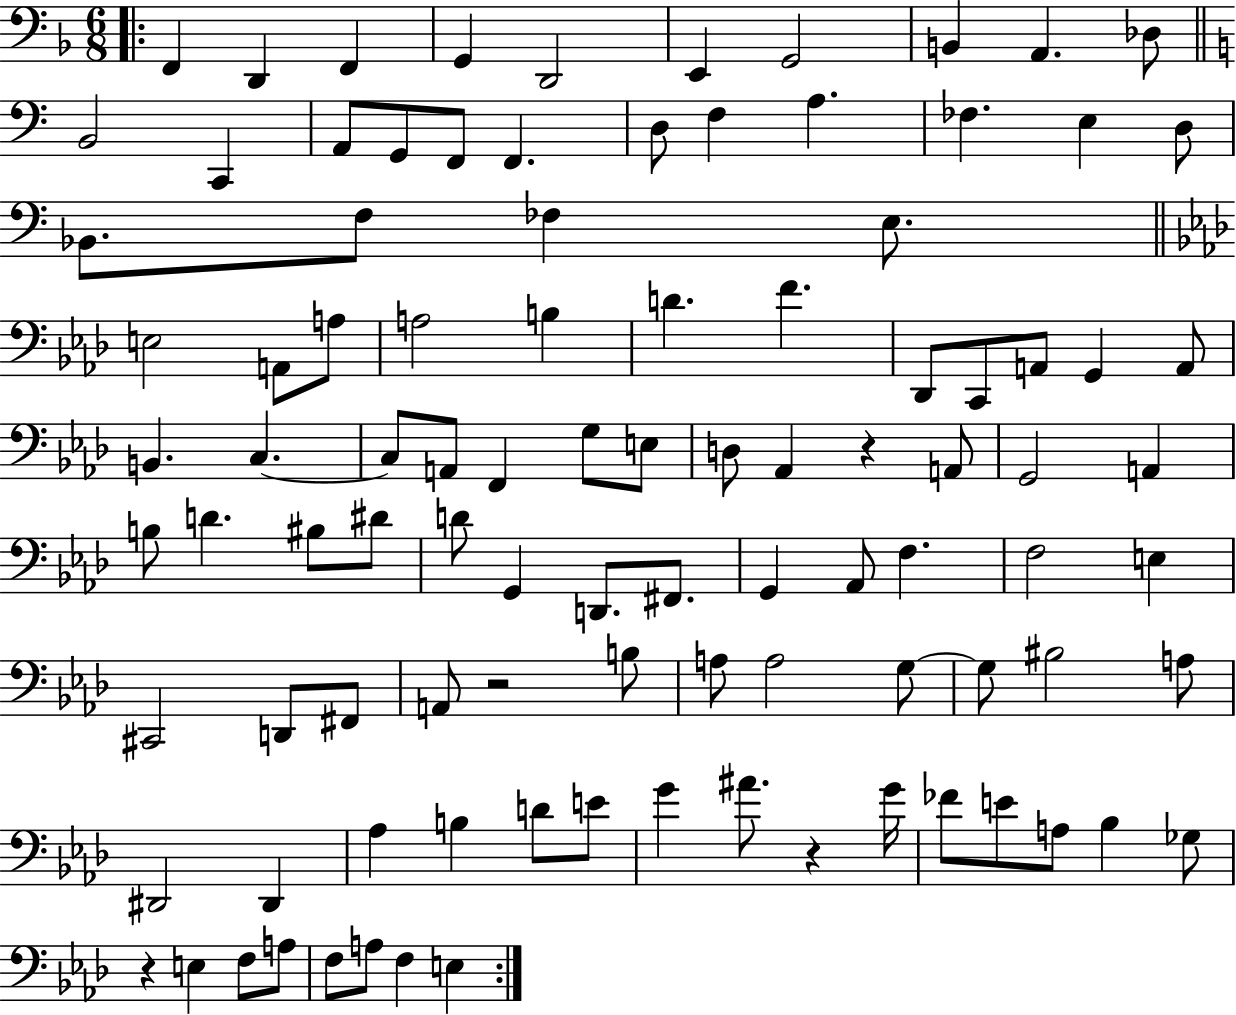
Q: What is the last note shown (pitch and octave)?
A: E3